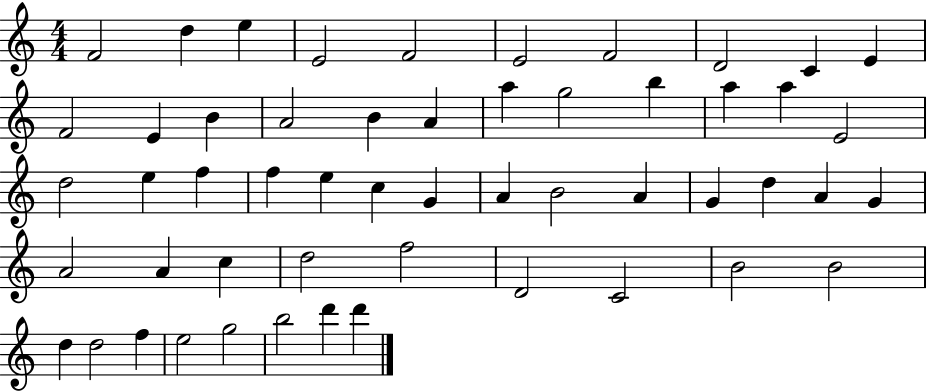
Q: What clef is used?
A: treble